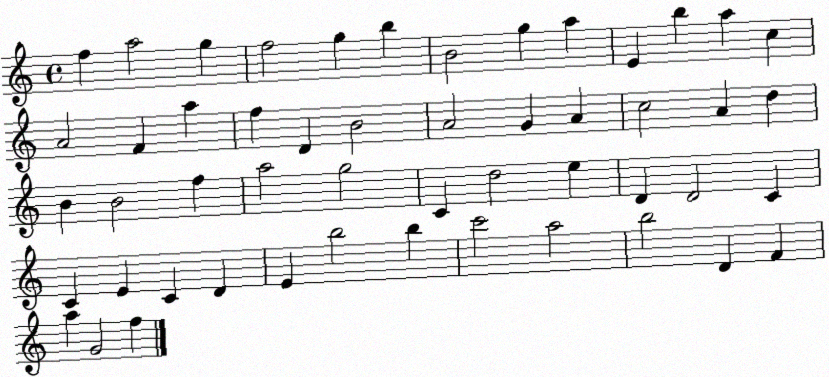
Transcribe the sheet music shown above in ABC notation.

X:1
T:
M:C
L:1/8
K:C
f2 a4 g2 | f4 g2 b2 | B4 g2 a2 | E2 b2 a2 c2 |
A4 F2 a2 | f2 D2 B4 | A4 G2 A2 | c4 A2 d2 |
B2 B4 f2 | a4 g4 | C2 d4 e2 | D2 D4 C2 |
C2 E2 C2 D2 | E2 b4 b2 | c'4 a4 | b4 D2 F2 |
a2 G4 f2 |]